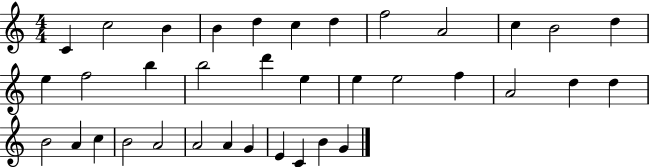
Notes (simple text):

C4/q C5/h B4/q B4/q D5/q C5/q D5/q F5/h A4/h C5/q B4/h D5/q E5/q F5/h B5/q B5/h D6/q E5/q E5/q E5/h F5/q A4/h D5/q D5/q B4/h A4/q C5/q B4/h A4/h A4/h A4/q G4/q E4/q C4/q B4/q G4/q